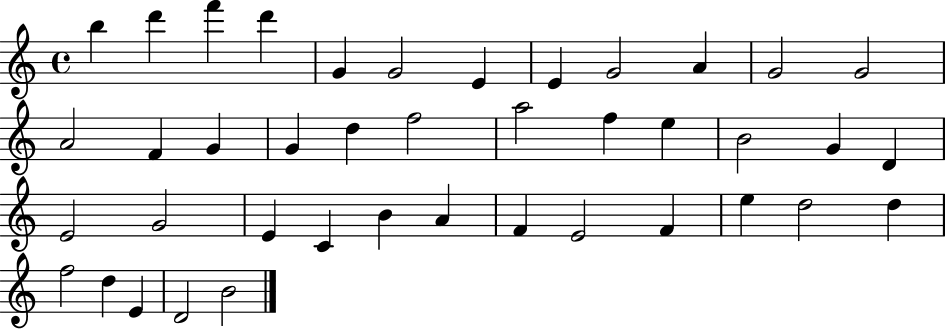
{
  \clef treble
  \time 4/4
  \defaultTimeSignature
  \key c \major
  b''4 d'''4 f'''4 d'''4 | g'4 g'2 e'4 | e'4 g'2 a'4 | g'2 g'2 | \break a'2 f'4 g'4 | g'4 d''4 f''2 | a''2 f''4 e''4 | b'2 g'4 d'4 | \break e'2 g'2 | e'4 c'4 b'4 a'4 | f'4 e'2 f'4 | e''4 d''2 d''4 | \break f''2 d''4 e'4 | d'2 b'2 | \bar "|."
}